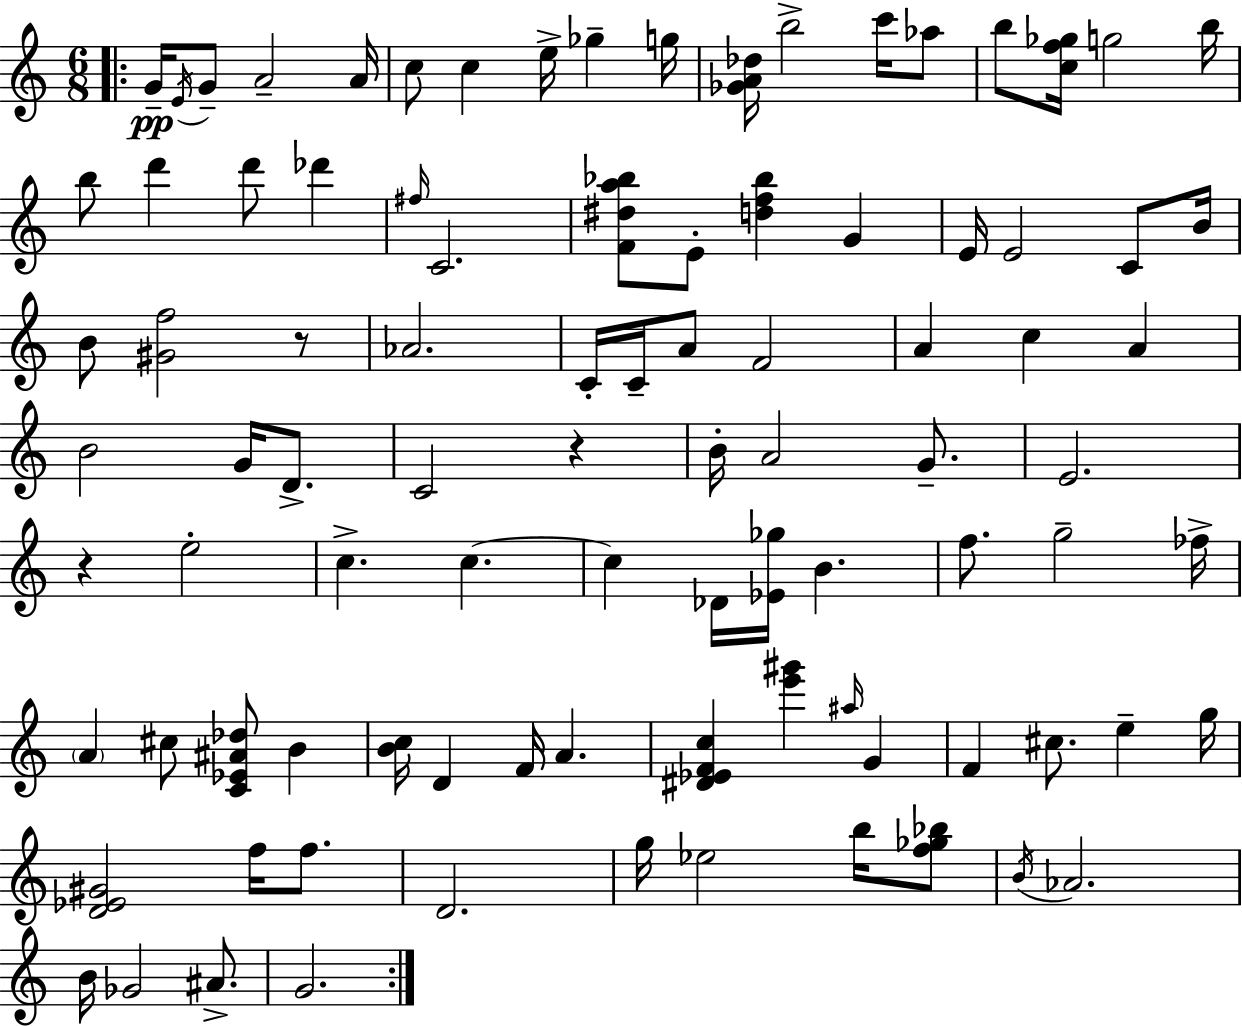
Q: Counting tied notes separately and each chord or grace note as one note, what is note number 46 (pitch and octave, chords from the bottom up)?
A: C4